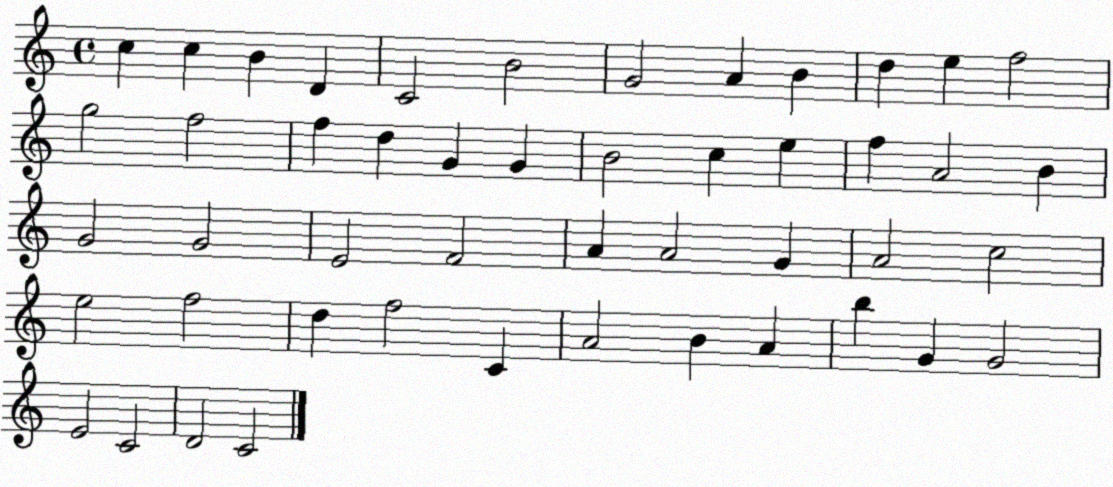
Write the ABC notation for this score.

X:1
T:
M:C
L:1/8
K:C
c2 c2 B2 D2 | C4 B4 | G4 A2 B2 | d2 e2 f4 |
g4 f4 | f2 d2 G2 G2 | B4 c2 e2 | f2 A4 B2 |
G4 G4 | E4 F4 | A2 A4 G2 | A4 c4 |
e4 f4 | d2 f4 C2 | A4 B2 A2 | b2 G2 G4 |
E4 C4 | D4 C4 |]